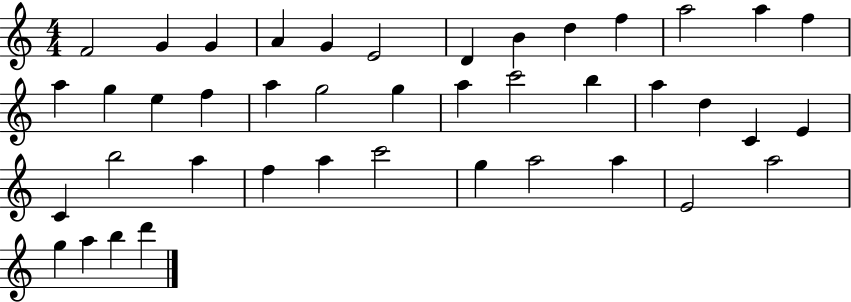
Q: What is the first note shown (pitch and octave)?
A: F4